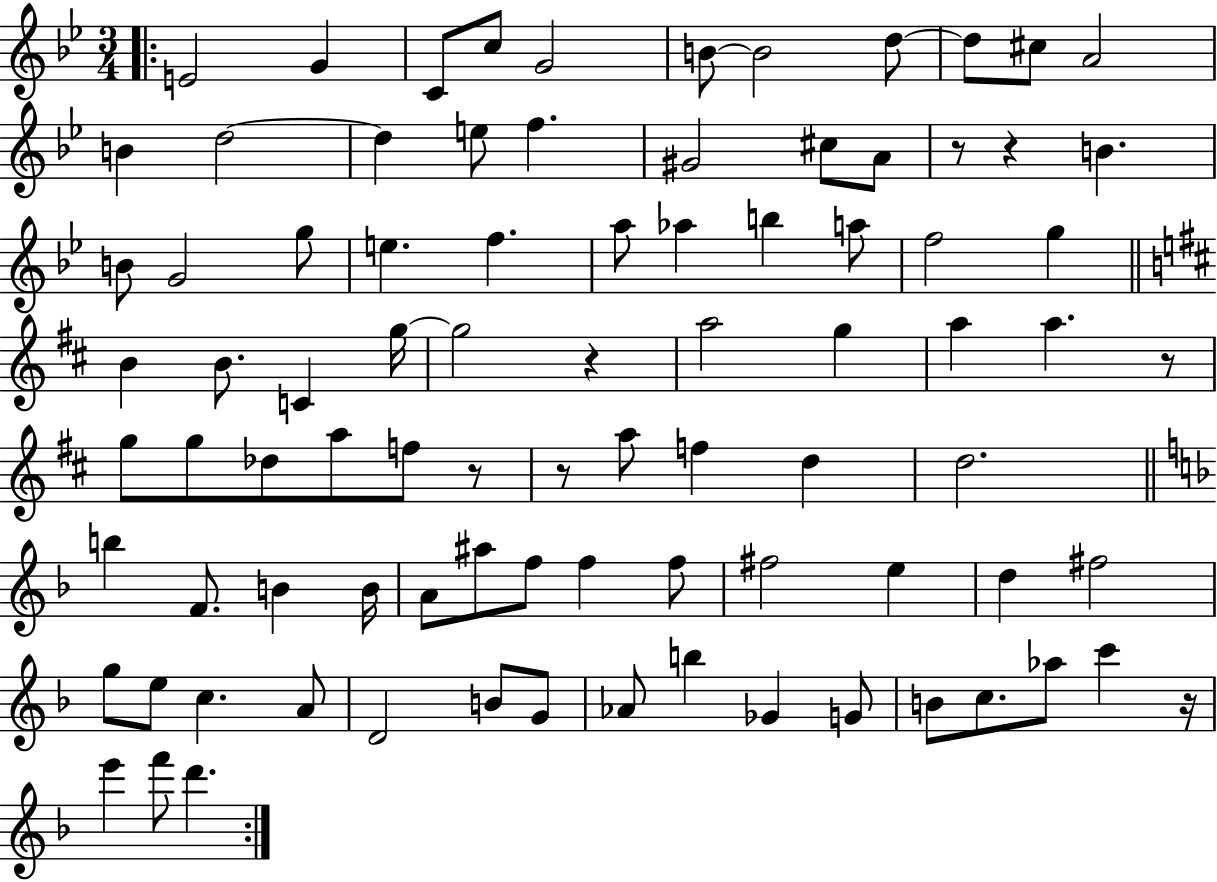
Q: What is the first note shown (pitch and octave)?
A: E4